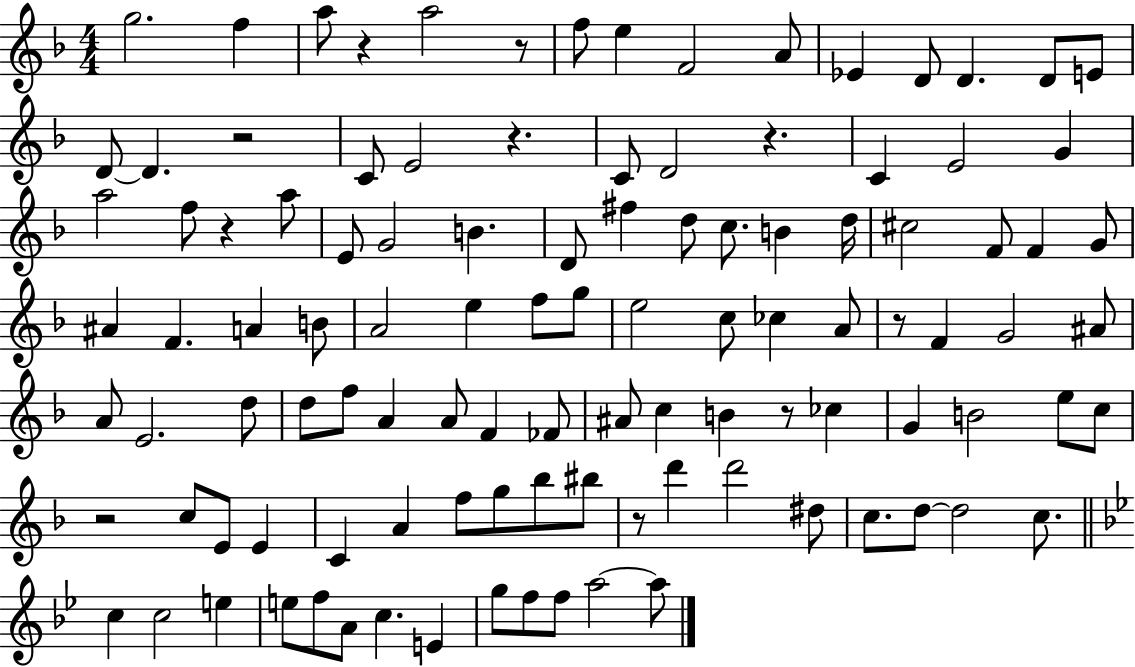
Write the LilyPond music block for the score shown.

{
  \clef treble
  \numericTimeSignature
  \time 4/4
  \key f \major
  g''2. f''4 | a''8 r4 a''2 r8 | f''8 e''4 f'2 a'8 | ees'4 d'8 d'4. d'8 e'8 | \break d'8~ d'4. r2 | c'8 e'2 r4. | c'8 d'2 r4. | c'4 e'2 g'4 | \break a''2 f''8 r4 a''8 | e'8 g'2 b'4. | d'8 fis''4 d''8 c''8. b'4 d''16 | cis''2 f'8 f'4 g'8 | \break ais'4 f'4. a'4 b'8 | a'2 e''4 f''8 g''8 | e''2 c''8 ces''4 a'8 | r8 f'4 g'2 ais'8 | \break a'8 e'2. d''8 | d''8 f''8 a'4 a'8 f'4 fes'8 | ais'8 c''4 b'4 r8 ces''4 | g'4 b'2 e''8 c''8 | \break r2 c''8 e'8 e'4 | c'4 a'4 f''8 g''8 bes''8 bis''8 | r8 d'''4 d'''2 dis''8 | c''8. d''8~ d''2 c''8. | \break \bar "||" \break \key g \minor c''4 c''2 e''4 | e''8 f''8 a'8 c''4. e'4 | g''8 f''8 f''8 a''2~ a''8 | \bar "|."
}